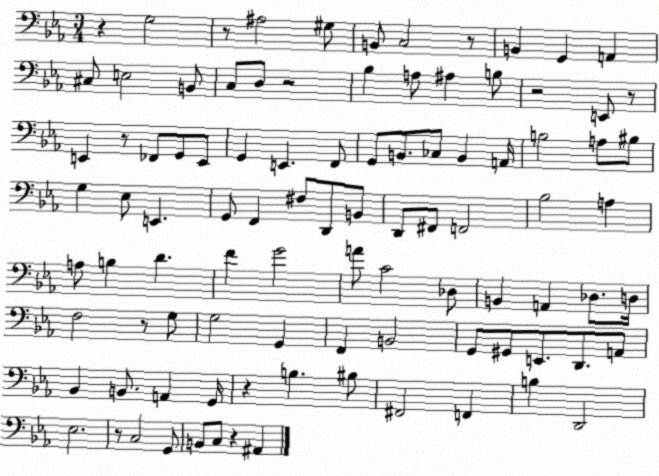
X:1
T:
M:3/4
L:1/8
K:Eb clef=bass
z2 G,4 | z ^A,4 ^G, | =B,, C,4 z | =B,,2 G,,2 =A,,2 |
^C, =E,4 =B,, | C, D, z4 | B,2 =A, ^A,2 =B, | z4 =E,, z |
=E,,2 z _F,, G,, =E,, | G,,2 =E,,3 F,, | G,, =B,,3/2 _C, =B,,2 =A,,/2 | =B,4 =A, ^B, |
G,2 E, =E,,3 | G,, F,,2 ^F, D,, =B,, | D,, ^F,, =F,,4 | B,4 =A,2 |
=A, =B,2 D3 | F2 G4 | =A C4 _D, | =B,,2 =A,,2 _D,3/2 =D,/2 |
F,4 z G, | G,4 G,,2 | F,,2 =B,,4 | G,, ^G,, =E,,3/2 D,,3/2 =A,, |
B,,2 =B,,3/2 =A,,2 G,,/2 | z2 =B,3 ^B, | ^F,,4 =F,,2 | =B,2 D,,4 |
E,6 | z C,4 G,, | =B,, C, z2 ^A,,2 |]